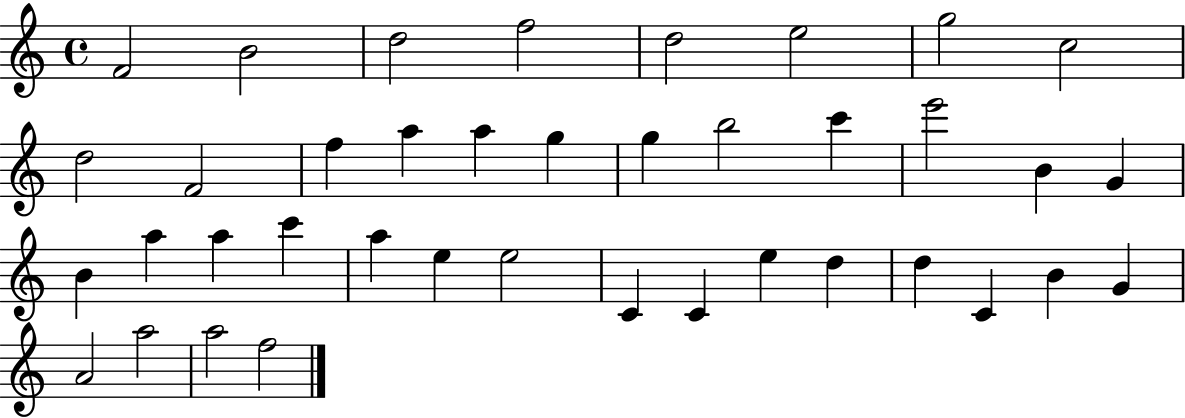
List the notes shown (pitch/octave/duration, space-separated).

F4/h B4/h D5/h F5/h D5/h E5/h G5/h C5/h D5/h F4/h F5/q A5/q A5/q G5/q G5/q B5/h C6/q E6/h B4/q G4/q B4/q A5/q A5/q C6/q A5/q E5/q E5/h C4/q C4/q E5/q D5/q D5/q C4/q B4/q G4/q A4/h A5/h A5/h F5/h